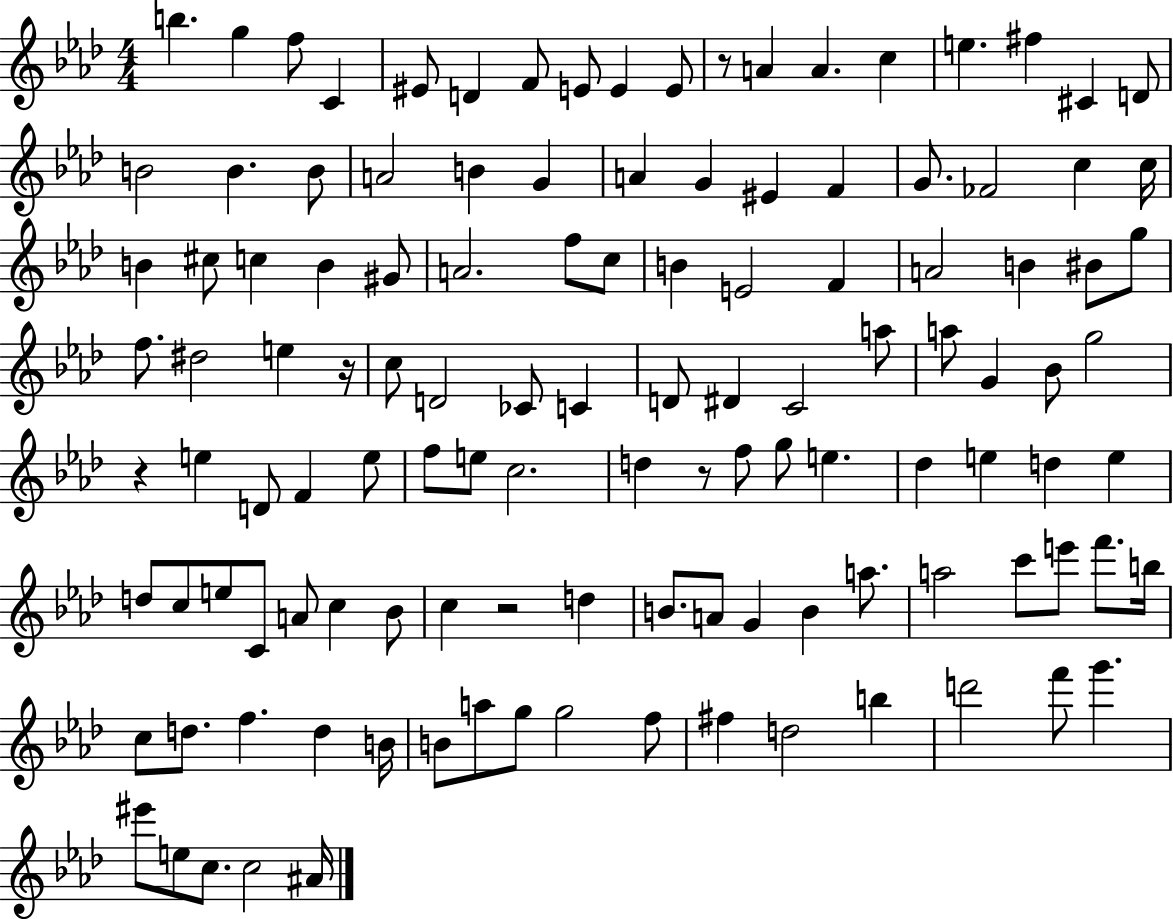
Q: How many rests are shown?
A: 5